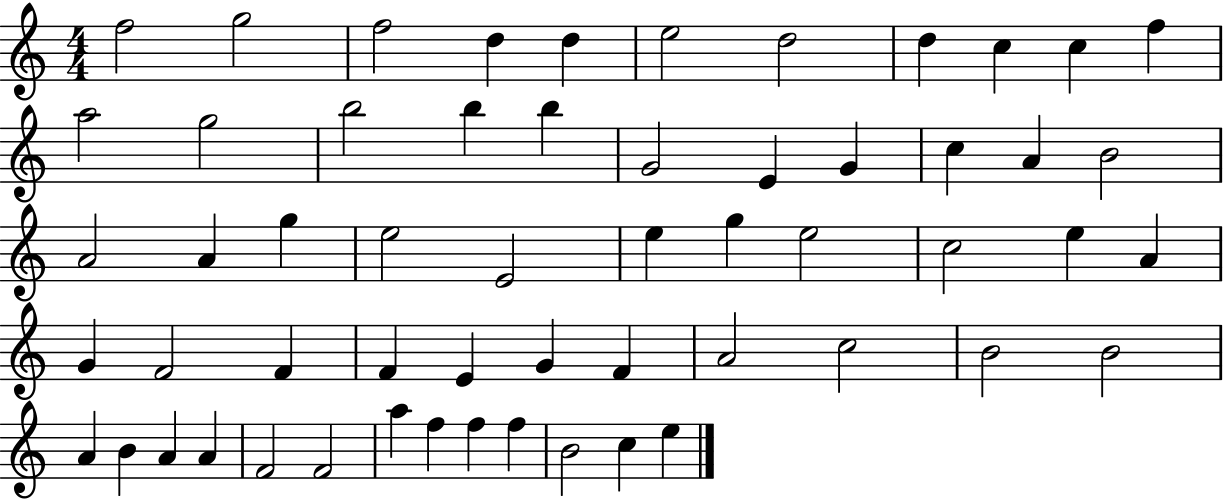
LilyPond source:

{
  \clef treble
  \numericTimeSignature
  \time 4/4
  \key c \major
  f''2 g''2 | f''2 d''4 d''4 | e''2 d''2 | d''4 c''4 c''4 f''4 | \break a''2 g''2 | b''2 b''4 b''4 | g'2 e'4 g'4 | c''4 a'4 b'2 | \break a'2 a'4 g''4 | e''2 e'2 | e''4 g''4 e''2 | c''2 e''4 a'4 | \break g'4 f'2 f'4 | f'4 e'4 g'4 f'4 | a'2 c''2 | b'2 b'2 | \break a'4 b'4 a'4 a'4 | f'2 f'2 | a''4 f''4 f''4 f''4 | b'2 c''4 e''4 | \break \bar "|."
}